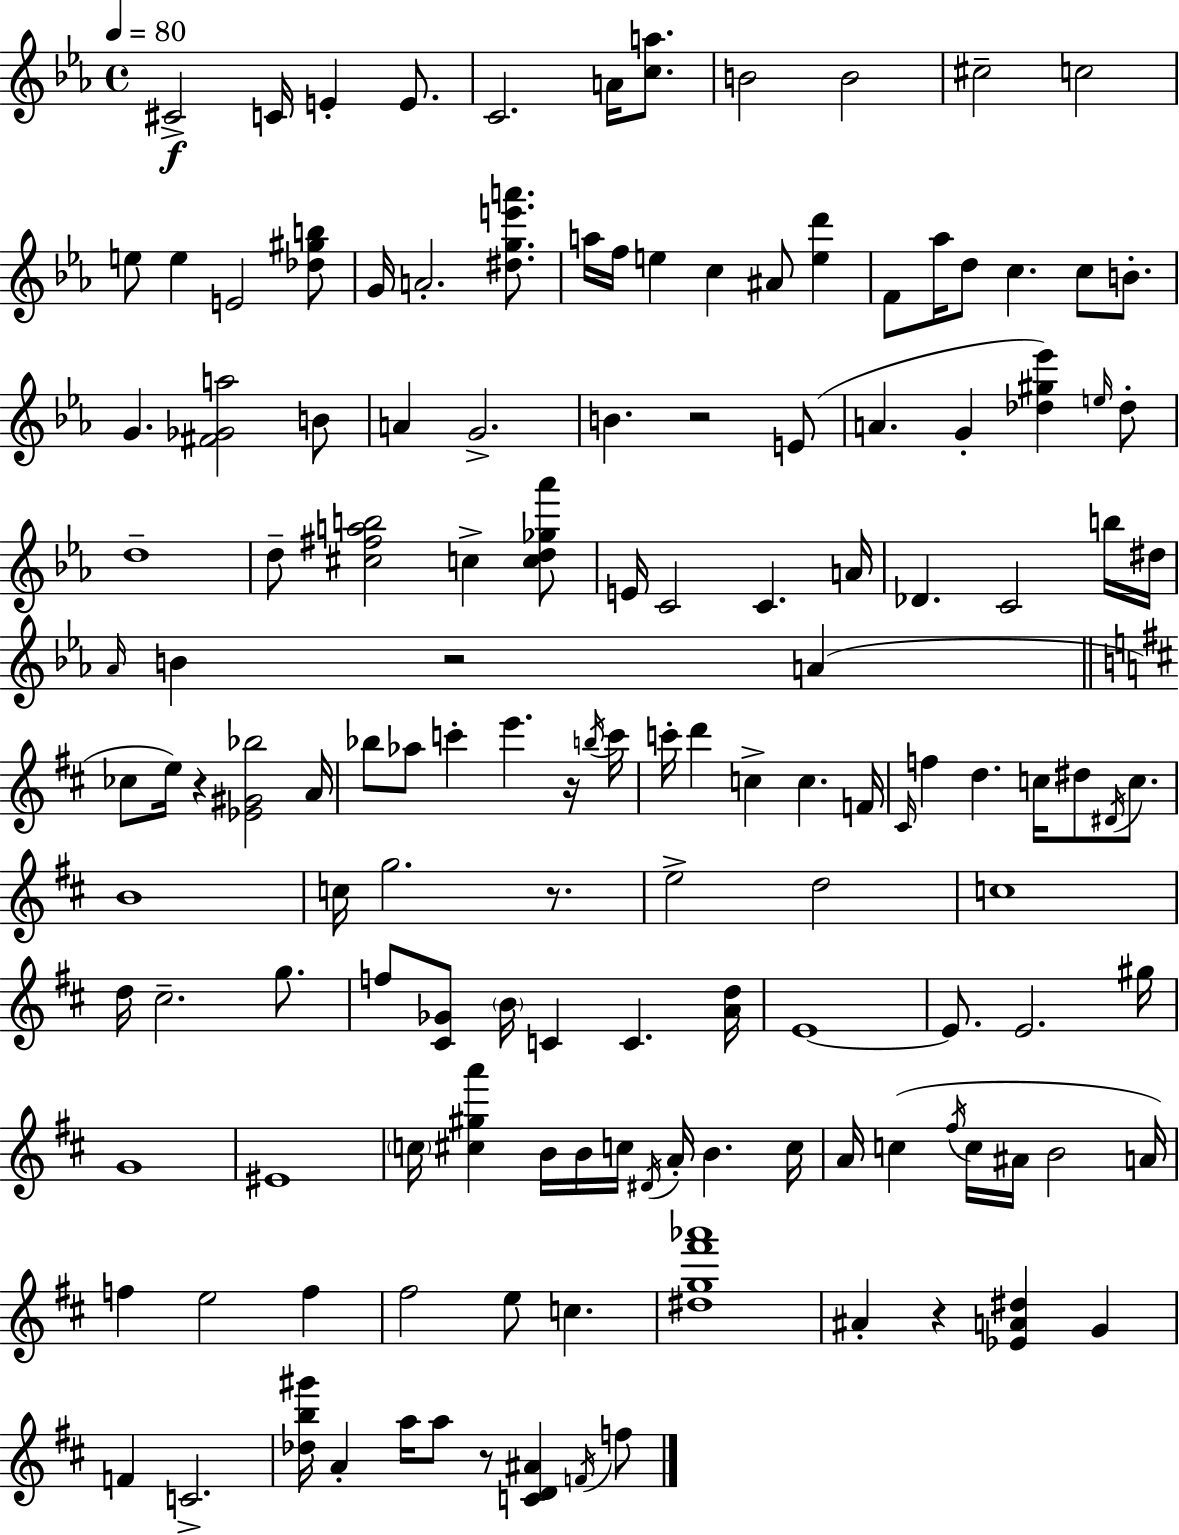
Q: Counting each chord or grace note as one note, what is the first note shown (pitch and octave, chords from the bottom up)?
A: C#4